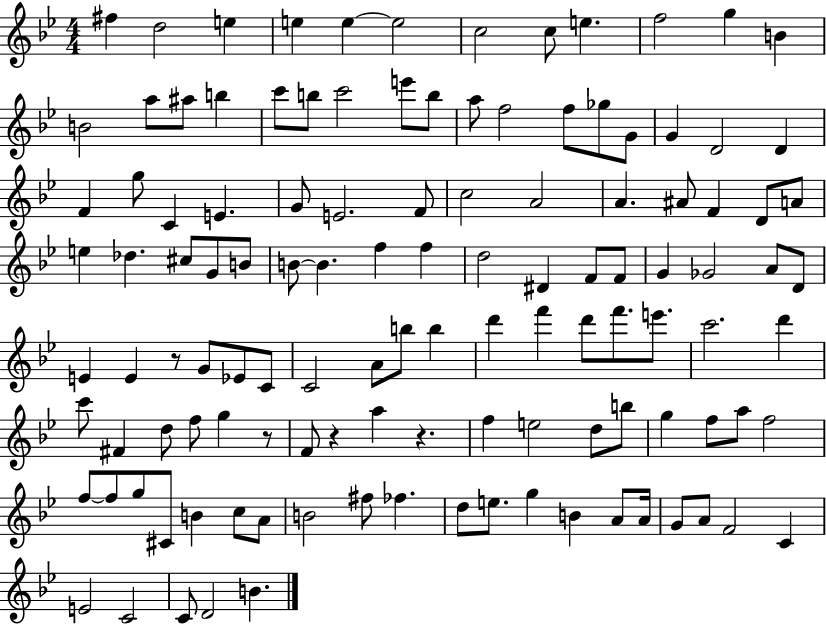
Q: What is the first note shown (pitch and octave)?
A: F#5